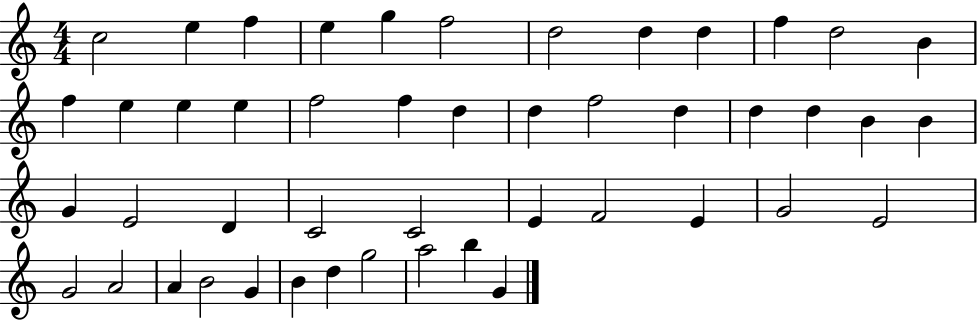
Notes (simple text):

C5/h E5/q F5/q E5/q G5/q F5/h D5/h D5/q D5/q F5/q D5/h B4/q F5/q E5/q E5/q E5/q F5/h F5/q D5/q D5/q F5/h D5/q D5/q D5/q B4/q B4/q G4/q E4/h D4/q C4/h C4/h E4/q F4/h E4/q G4/h E4/h G4/h A4/h A4/q B4/h G4/q B4/q D5/q G5/h A5/h B5/q G4/q